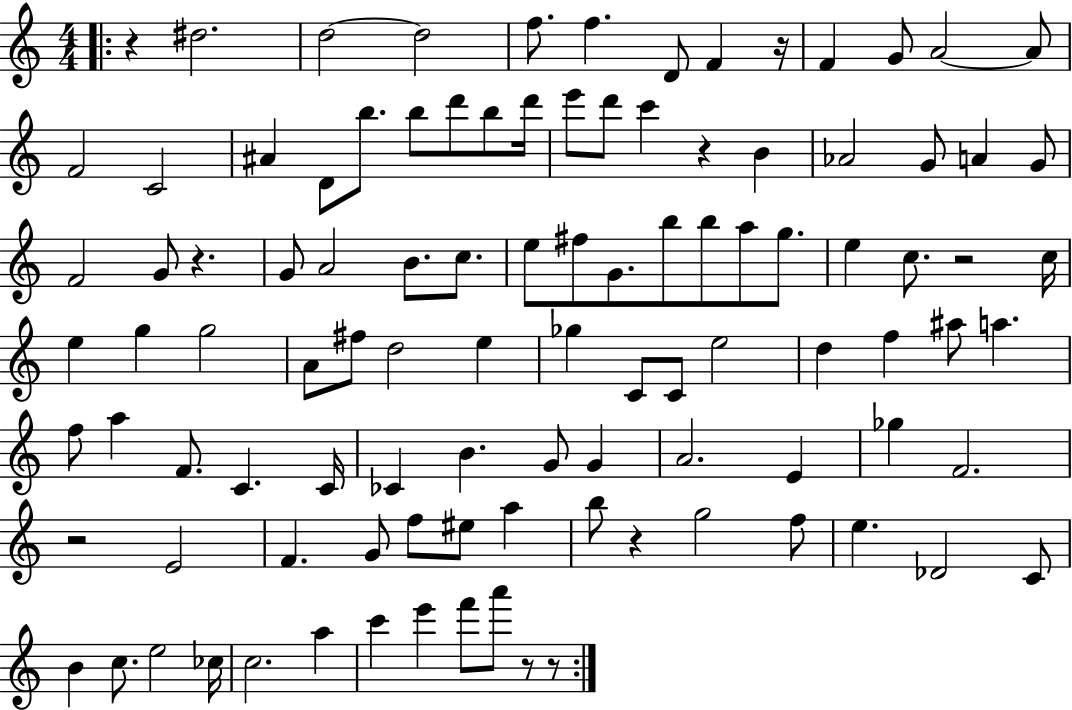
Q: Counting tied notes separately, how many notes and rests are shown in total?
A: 103